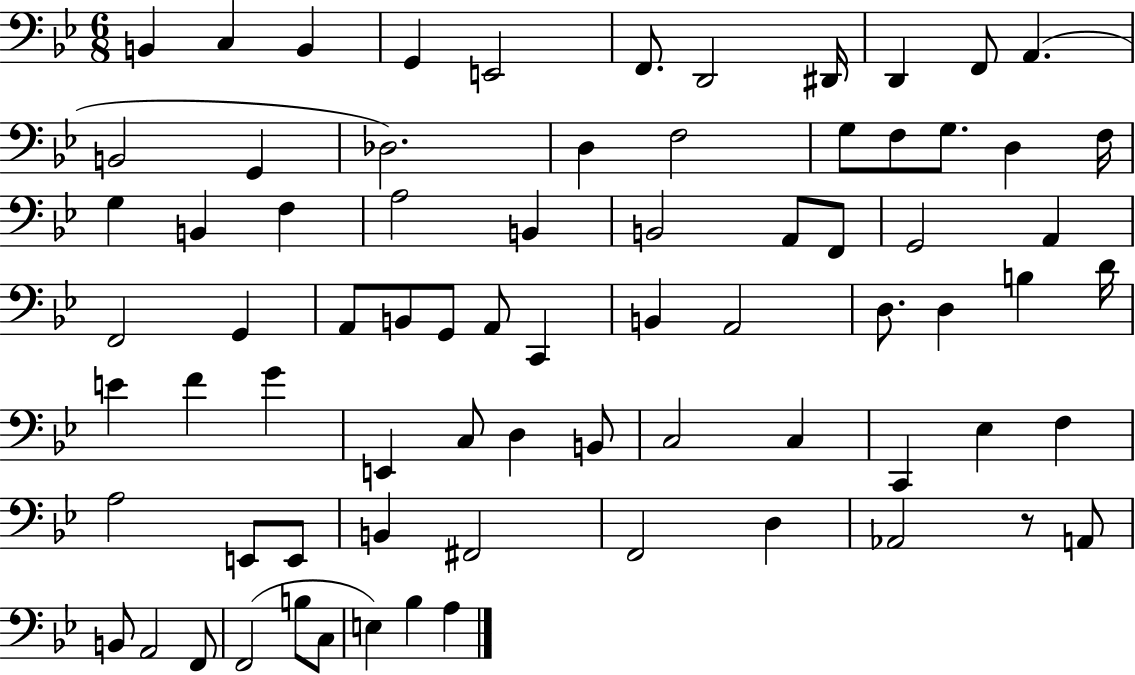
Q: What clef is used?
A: bass